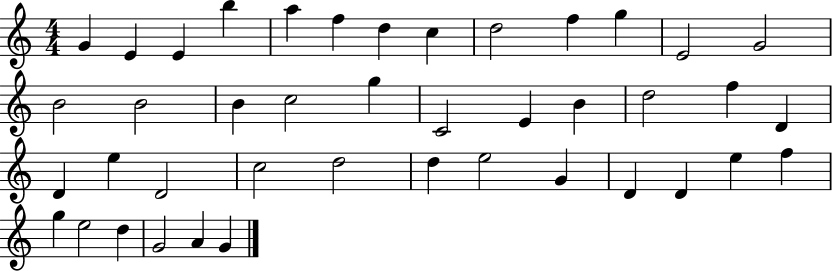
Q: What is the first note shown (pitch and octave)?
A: G4